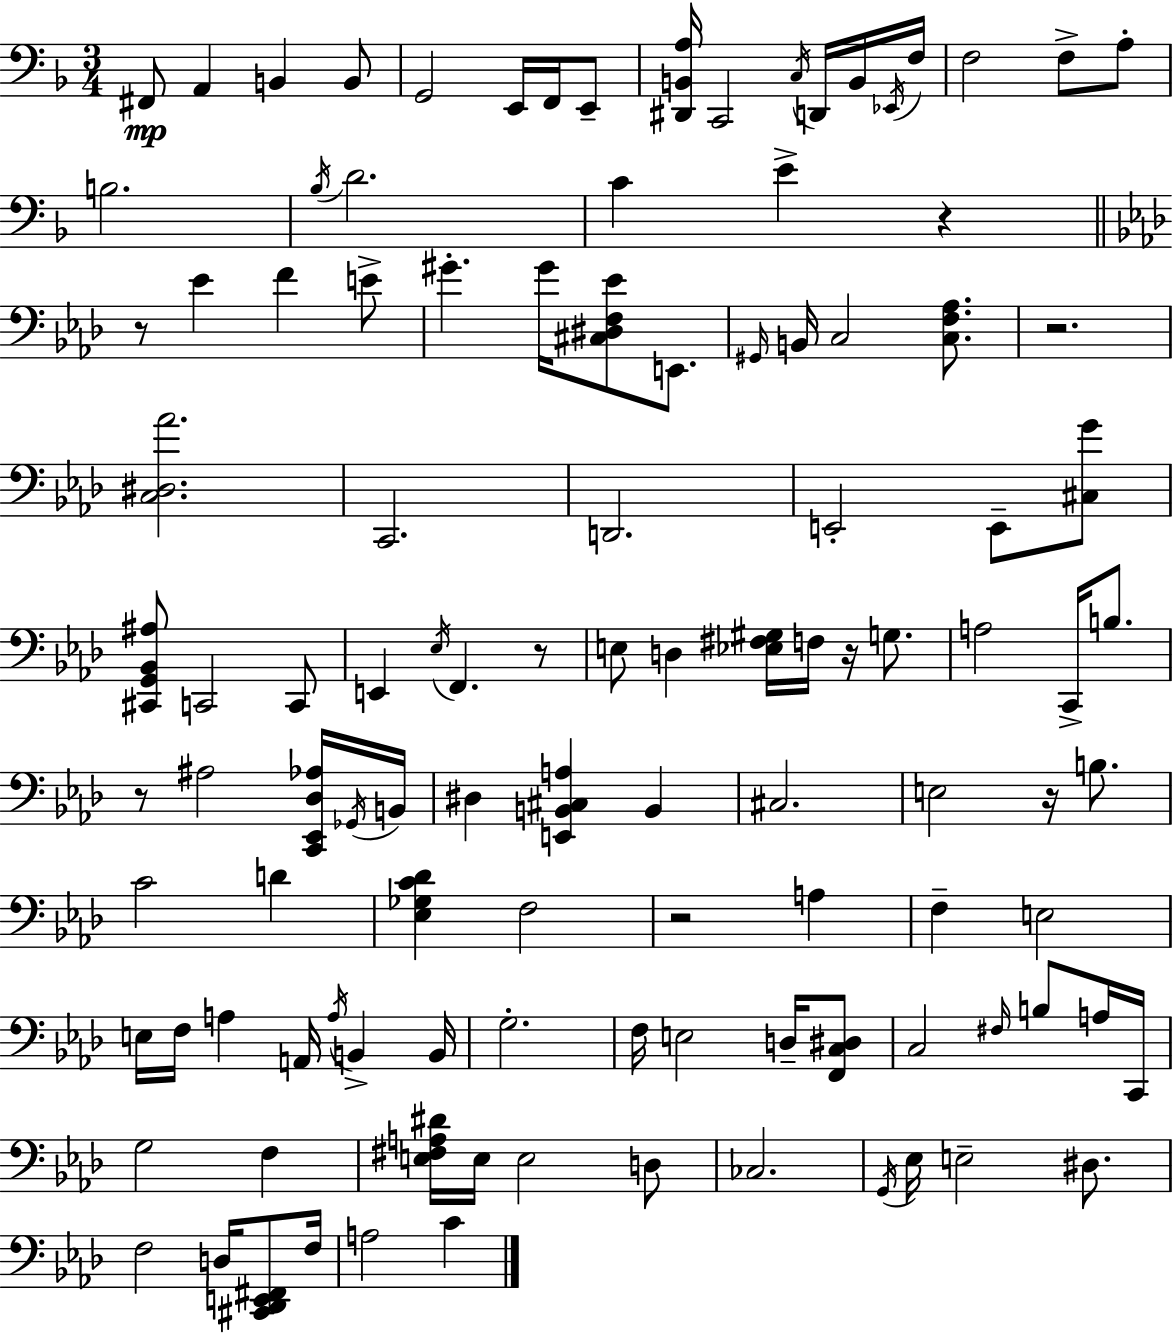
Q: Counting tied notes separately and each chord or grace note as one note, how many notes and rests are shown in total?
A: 113